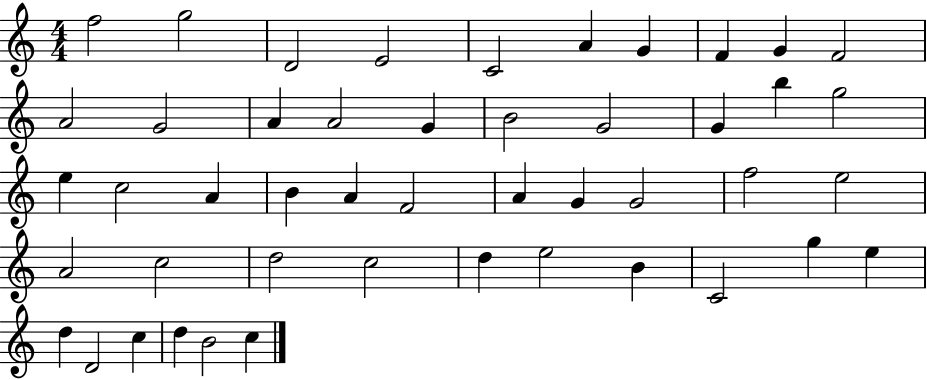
F5/h G5/h D4/h E4/h C4/h A4/q G4/q F4/q G4/q F4/h A4/h G4/h A4/q A4/h G4/q B4/h G4/h G4/q B5/q G5/h E5/q C5/h A4/q B4/q A4/q F4/h A4/q G4/q G4/h F5/h E5/h A4/h C5/h D5/h C5/h D5/q E5/h B4/q C4/h G5/q E5/q D5/q D4/h C5/q D5/q B4/h C5/q